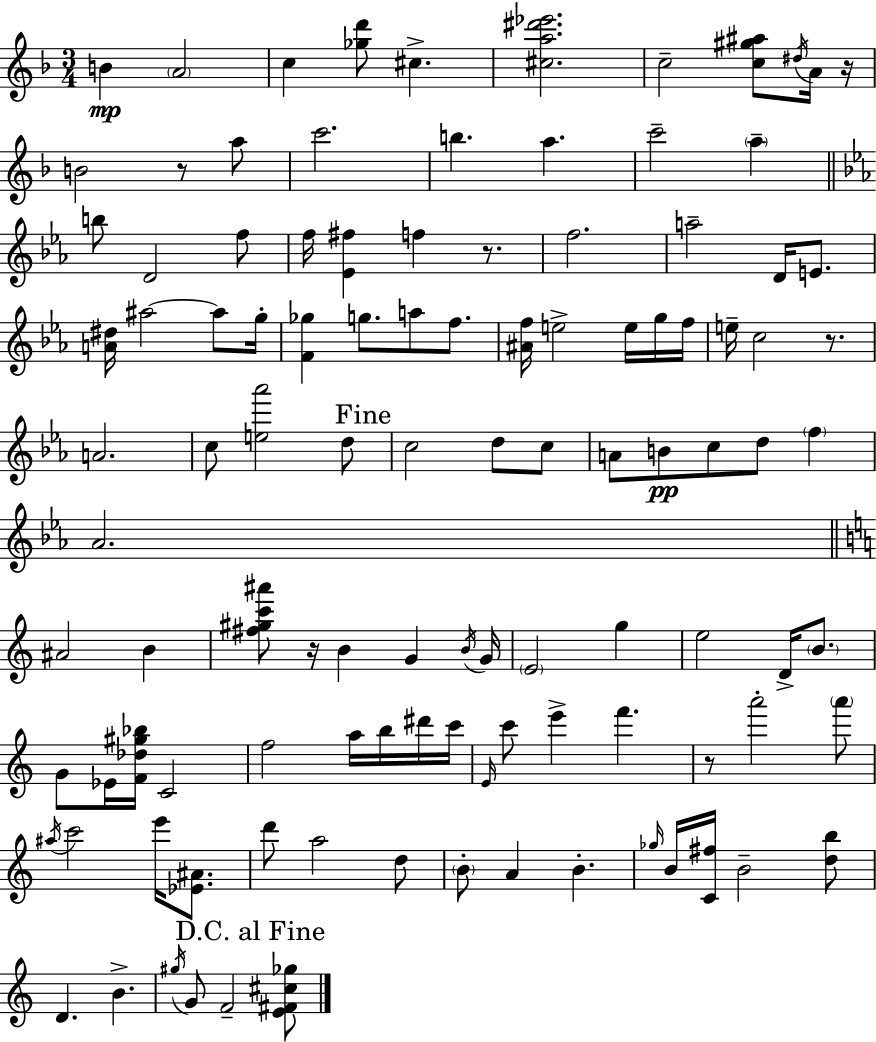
B4/q A4/h C5/q [Gb5,D6]/e C#5/q. [C#5,A5,D#6,Eb6]/h. C5/h [C5,G#5,A#5]/e {D#5/s} A4/s R/s B4/h R/e A5/e C6/h. B5/q. A5/q. C6/h A5/q B5/e D4/h F5/e F5/s [Eb4,F#5]/q F5/q R/e. F5/h. A5/h D4/s E4/e. [A4,D#5]/s A#5/h A#5/e G5/s [F4,Gb5]/q G5/e. A5/e F5/e. [A#4,F5]/s E5/h E5/s G5/s F5/s E5/s C5/h R/e. A4/h. C5/e [E5,Ab6]/h D5/e C5/h D5/e C5/e A4/e B4/e C5/e D5/e F5/q Ab4/h. A#4/h B4/q [F#5,G#5,C6,A#6]/e R/s B4/q G4/q {B4/s} G4/s E4/h G5/q E5/h D4/s B4/e. G4/e Eb4/s [F4,Db5,G#5,Bb5]/s C4/h F5/h A5/s B5/s D#6/s C6/s {E4/s} C6/e E6/q F6/q. R/e A6/h A6/e {A#5/s} C6/h E6/s [Eb4,A#4]/e. D6/e A5/h D5/e B4/e A4/q B4/q. {Gb5/s} B4/s [C4,F#5]/s B4/h [D5,B5]/e D4/q. B4/q. {G#5/s} G4/e F4/h [E4,F#4,C#5,Gb5]/e